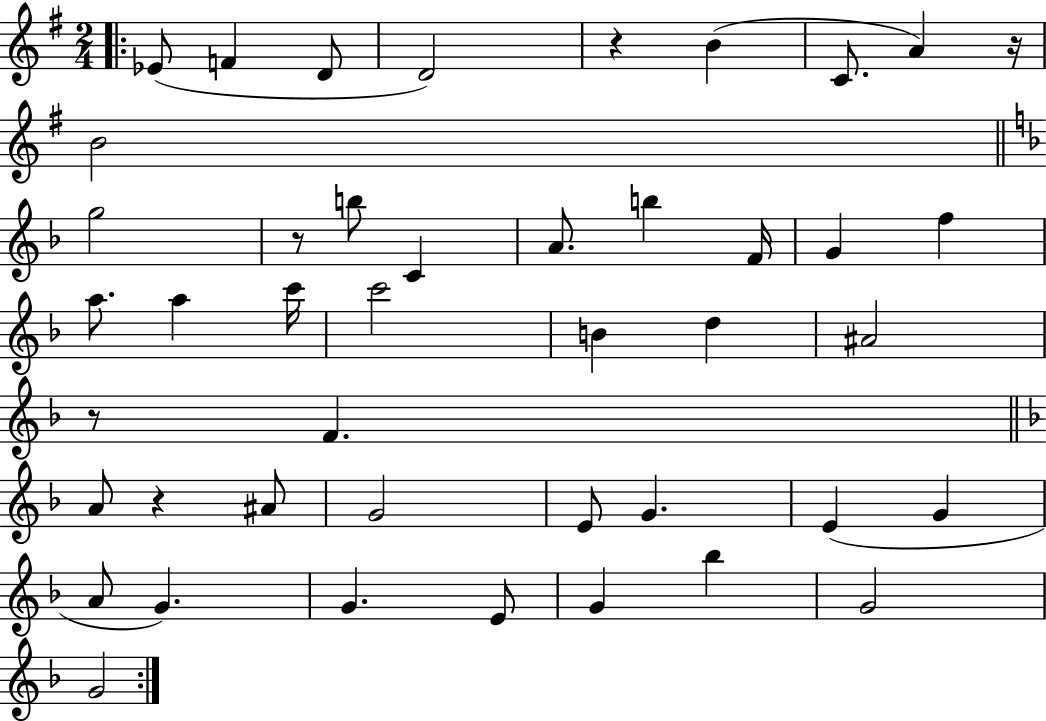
Eb4/e F4/q D4/e D4/h R/q B4/q C4/e. A4/q R/s B4/h G5/h R/e B5/e C4/q A4/e. B5/q F4/s G4/q F5/q A5/e. A5/q C6/s C6/h B4/q D5/q A#4/h R/e F4/q. A4/e R/q A#4/e G4/h E4/e G4/q. E4/q G4/q A4/e G4/q. G4/q. E4/e G4/q Bb5/q G4/h G4/h